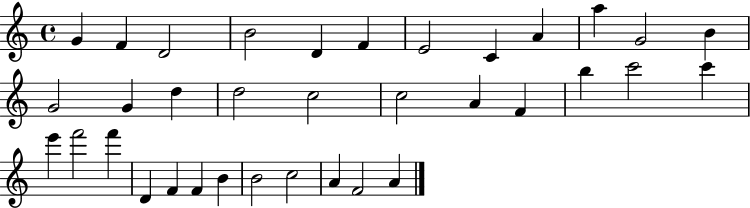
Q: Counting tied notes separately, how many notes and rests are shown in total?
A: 35